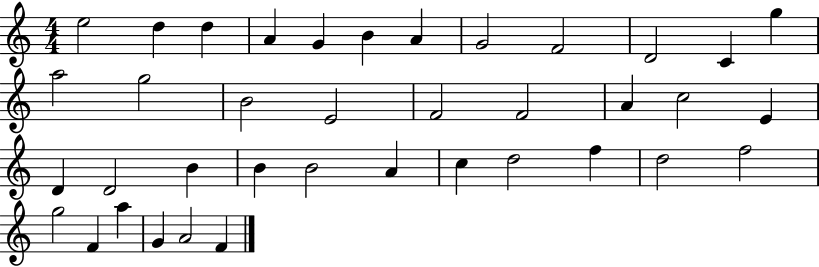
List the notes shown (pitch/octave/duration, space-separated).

E5/h D5/q D5/q A4/q G4/q B4/q A4/q G4/h F4/h D4/h C4/q G5/q A5/h G5/h B4/h E4/h F4/h F4/h A4/q C5/h E4/q D4/q D4/h B4/q B4/q B4/h A4/q C5/q D5/h F5/q D5/h F5/h G5/h F4/q A5/q G4/q A4/h F4/q